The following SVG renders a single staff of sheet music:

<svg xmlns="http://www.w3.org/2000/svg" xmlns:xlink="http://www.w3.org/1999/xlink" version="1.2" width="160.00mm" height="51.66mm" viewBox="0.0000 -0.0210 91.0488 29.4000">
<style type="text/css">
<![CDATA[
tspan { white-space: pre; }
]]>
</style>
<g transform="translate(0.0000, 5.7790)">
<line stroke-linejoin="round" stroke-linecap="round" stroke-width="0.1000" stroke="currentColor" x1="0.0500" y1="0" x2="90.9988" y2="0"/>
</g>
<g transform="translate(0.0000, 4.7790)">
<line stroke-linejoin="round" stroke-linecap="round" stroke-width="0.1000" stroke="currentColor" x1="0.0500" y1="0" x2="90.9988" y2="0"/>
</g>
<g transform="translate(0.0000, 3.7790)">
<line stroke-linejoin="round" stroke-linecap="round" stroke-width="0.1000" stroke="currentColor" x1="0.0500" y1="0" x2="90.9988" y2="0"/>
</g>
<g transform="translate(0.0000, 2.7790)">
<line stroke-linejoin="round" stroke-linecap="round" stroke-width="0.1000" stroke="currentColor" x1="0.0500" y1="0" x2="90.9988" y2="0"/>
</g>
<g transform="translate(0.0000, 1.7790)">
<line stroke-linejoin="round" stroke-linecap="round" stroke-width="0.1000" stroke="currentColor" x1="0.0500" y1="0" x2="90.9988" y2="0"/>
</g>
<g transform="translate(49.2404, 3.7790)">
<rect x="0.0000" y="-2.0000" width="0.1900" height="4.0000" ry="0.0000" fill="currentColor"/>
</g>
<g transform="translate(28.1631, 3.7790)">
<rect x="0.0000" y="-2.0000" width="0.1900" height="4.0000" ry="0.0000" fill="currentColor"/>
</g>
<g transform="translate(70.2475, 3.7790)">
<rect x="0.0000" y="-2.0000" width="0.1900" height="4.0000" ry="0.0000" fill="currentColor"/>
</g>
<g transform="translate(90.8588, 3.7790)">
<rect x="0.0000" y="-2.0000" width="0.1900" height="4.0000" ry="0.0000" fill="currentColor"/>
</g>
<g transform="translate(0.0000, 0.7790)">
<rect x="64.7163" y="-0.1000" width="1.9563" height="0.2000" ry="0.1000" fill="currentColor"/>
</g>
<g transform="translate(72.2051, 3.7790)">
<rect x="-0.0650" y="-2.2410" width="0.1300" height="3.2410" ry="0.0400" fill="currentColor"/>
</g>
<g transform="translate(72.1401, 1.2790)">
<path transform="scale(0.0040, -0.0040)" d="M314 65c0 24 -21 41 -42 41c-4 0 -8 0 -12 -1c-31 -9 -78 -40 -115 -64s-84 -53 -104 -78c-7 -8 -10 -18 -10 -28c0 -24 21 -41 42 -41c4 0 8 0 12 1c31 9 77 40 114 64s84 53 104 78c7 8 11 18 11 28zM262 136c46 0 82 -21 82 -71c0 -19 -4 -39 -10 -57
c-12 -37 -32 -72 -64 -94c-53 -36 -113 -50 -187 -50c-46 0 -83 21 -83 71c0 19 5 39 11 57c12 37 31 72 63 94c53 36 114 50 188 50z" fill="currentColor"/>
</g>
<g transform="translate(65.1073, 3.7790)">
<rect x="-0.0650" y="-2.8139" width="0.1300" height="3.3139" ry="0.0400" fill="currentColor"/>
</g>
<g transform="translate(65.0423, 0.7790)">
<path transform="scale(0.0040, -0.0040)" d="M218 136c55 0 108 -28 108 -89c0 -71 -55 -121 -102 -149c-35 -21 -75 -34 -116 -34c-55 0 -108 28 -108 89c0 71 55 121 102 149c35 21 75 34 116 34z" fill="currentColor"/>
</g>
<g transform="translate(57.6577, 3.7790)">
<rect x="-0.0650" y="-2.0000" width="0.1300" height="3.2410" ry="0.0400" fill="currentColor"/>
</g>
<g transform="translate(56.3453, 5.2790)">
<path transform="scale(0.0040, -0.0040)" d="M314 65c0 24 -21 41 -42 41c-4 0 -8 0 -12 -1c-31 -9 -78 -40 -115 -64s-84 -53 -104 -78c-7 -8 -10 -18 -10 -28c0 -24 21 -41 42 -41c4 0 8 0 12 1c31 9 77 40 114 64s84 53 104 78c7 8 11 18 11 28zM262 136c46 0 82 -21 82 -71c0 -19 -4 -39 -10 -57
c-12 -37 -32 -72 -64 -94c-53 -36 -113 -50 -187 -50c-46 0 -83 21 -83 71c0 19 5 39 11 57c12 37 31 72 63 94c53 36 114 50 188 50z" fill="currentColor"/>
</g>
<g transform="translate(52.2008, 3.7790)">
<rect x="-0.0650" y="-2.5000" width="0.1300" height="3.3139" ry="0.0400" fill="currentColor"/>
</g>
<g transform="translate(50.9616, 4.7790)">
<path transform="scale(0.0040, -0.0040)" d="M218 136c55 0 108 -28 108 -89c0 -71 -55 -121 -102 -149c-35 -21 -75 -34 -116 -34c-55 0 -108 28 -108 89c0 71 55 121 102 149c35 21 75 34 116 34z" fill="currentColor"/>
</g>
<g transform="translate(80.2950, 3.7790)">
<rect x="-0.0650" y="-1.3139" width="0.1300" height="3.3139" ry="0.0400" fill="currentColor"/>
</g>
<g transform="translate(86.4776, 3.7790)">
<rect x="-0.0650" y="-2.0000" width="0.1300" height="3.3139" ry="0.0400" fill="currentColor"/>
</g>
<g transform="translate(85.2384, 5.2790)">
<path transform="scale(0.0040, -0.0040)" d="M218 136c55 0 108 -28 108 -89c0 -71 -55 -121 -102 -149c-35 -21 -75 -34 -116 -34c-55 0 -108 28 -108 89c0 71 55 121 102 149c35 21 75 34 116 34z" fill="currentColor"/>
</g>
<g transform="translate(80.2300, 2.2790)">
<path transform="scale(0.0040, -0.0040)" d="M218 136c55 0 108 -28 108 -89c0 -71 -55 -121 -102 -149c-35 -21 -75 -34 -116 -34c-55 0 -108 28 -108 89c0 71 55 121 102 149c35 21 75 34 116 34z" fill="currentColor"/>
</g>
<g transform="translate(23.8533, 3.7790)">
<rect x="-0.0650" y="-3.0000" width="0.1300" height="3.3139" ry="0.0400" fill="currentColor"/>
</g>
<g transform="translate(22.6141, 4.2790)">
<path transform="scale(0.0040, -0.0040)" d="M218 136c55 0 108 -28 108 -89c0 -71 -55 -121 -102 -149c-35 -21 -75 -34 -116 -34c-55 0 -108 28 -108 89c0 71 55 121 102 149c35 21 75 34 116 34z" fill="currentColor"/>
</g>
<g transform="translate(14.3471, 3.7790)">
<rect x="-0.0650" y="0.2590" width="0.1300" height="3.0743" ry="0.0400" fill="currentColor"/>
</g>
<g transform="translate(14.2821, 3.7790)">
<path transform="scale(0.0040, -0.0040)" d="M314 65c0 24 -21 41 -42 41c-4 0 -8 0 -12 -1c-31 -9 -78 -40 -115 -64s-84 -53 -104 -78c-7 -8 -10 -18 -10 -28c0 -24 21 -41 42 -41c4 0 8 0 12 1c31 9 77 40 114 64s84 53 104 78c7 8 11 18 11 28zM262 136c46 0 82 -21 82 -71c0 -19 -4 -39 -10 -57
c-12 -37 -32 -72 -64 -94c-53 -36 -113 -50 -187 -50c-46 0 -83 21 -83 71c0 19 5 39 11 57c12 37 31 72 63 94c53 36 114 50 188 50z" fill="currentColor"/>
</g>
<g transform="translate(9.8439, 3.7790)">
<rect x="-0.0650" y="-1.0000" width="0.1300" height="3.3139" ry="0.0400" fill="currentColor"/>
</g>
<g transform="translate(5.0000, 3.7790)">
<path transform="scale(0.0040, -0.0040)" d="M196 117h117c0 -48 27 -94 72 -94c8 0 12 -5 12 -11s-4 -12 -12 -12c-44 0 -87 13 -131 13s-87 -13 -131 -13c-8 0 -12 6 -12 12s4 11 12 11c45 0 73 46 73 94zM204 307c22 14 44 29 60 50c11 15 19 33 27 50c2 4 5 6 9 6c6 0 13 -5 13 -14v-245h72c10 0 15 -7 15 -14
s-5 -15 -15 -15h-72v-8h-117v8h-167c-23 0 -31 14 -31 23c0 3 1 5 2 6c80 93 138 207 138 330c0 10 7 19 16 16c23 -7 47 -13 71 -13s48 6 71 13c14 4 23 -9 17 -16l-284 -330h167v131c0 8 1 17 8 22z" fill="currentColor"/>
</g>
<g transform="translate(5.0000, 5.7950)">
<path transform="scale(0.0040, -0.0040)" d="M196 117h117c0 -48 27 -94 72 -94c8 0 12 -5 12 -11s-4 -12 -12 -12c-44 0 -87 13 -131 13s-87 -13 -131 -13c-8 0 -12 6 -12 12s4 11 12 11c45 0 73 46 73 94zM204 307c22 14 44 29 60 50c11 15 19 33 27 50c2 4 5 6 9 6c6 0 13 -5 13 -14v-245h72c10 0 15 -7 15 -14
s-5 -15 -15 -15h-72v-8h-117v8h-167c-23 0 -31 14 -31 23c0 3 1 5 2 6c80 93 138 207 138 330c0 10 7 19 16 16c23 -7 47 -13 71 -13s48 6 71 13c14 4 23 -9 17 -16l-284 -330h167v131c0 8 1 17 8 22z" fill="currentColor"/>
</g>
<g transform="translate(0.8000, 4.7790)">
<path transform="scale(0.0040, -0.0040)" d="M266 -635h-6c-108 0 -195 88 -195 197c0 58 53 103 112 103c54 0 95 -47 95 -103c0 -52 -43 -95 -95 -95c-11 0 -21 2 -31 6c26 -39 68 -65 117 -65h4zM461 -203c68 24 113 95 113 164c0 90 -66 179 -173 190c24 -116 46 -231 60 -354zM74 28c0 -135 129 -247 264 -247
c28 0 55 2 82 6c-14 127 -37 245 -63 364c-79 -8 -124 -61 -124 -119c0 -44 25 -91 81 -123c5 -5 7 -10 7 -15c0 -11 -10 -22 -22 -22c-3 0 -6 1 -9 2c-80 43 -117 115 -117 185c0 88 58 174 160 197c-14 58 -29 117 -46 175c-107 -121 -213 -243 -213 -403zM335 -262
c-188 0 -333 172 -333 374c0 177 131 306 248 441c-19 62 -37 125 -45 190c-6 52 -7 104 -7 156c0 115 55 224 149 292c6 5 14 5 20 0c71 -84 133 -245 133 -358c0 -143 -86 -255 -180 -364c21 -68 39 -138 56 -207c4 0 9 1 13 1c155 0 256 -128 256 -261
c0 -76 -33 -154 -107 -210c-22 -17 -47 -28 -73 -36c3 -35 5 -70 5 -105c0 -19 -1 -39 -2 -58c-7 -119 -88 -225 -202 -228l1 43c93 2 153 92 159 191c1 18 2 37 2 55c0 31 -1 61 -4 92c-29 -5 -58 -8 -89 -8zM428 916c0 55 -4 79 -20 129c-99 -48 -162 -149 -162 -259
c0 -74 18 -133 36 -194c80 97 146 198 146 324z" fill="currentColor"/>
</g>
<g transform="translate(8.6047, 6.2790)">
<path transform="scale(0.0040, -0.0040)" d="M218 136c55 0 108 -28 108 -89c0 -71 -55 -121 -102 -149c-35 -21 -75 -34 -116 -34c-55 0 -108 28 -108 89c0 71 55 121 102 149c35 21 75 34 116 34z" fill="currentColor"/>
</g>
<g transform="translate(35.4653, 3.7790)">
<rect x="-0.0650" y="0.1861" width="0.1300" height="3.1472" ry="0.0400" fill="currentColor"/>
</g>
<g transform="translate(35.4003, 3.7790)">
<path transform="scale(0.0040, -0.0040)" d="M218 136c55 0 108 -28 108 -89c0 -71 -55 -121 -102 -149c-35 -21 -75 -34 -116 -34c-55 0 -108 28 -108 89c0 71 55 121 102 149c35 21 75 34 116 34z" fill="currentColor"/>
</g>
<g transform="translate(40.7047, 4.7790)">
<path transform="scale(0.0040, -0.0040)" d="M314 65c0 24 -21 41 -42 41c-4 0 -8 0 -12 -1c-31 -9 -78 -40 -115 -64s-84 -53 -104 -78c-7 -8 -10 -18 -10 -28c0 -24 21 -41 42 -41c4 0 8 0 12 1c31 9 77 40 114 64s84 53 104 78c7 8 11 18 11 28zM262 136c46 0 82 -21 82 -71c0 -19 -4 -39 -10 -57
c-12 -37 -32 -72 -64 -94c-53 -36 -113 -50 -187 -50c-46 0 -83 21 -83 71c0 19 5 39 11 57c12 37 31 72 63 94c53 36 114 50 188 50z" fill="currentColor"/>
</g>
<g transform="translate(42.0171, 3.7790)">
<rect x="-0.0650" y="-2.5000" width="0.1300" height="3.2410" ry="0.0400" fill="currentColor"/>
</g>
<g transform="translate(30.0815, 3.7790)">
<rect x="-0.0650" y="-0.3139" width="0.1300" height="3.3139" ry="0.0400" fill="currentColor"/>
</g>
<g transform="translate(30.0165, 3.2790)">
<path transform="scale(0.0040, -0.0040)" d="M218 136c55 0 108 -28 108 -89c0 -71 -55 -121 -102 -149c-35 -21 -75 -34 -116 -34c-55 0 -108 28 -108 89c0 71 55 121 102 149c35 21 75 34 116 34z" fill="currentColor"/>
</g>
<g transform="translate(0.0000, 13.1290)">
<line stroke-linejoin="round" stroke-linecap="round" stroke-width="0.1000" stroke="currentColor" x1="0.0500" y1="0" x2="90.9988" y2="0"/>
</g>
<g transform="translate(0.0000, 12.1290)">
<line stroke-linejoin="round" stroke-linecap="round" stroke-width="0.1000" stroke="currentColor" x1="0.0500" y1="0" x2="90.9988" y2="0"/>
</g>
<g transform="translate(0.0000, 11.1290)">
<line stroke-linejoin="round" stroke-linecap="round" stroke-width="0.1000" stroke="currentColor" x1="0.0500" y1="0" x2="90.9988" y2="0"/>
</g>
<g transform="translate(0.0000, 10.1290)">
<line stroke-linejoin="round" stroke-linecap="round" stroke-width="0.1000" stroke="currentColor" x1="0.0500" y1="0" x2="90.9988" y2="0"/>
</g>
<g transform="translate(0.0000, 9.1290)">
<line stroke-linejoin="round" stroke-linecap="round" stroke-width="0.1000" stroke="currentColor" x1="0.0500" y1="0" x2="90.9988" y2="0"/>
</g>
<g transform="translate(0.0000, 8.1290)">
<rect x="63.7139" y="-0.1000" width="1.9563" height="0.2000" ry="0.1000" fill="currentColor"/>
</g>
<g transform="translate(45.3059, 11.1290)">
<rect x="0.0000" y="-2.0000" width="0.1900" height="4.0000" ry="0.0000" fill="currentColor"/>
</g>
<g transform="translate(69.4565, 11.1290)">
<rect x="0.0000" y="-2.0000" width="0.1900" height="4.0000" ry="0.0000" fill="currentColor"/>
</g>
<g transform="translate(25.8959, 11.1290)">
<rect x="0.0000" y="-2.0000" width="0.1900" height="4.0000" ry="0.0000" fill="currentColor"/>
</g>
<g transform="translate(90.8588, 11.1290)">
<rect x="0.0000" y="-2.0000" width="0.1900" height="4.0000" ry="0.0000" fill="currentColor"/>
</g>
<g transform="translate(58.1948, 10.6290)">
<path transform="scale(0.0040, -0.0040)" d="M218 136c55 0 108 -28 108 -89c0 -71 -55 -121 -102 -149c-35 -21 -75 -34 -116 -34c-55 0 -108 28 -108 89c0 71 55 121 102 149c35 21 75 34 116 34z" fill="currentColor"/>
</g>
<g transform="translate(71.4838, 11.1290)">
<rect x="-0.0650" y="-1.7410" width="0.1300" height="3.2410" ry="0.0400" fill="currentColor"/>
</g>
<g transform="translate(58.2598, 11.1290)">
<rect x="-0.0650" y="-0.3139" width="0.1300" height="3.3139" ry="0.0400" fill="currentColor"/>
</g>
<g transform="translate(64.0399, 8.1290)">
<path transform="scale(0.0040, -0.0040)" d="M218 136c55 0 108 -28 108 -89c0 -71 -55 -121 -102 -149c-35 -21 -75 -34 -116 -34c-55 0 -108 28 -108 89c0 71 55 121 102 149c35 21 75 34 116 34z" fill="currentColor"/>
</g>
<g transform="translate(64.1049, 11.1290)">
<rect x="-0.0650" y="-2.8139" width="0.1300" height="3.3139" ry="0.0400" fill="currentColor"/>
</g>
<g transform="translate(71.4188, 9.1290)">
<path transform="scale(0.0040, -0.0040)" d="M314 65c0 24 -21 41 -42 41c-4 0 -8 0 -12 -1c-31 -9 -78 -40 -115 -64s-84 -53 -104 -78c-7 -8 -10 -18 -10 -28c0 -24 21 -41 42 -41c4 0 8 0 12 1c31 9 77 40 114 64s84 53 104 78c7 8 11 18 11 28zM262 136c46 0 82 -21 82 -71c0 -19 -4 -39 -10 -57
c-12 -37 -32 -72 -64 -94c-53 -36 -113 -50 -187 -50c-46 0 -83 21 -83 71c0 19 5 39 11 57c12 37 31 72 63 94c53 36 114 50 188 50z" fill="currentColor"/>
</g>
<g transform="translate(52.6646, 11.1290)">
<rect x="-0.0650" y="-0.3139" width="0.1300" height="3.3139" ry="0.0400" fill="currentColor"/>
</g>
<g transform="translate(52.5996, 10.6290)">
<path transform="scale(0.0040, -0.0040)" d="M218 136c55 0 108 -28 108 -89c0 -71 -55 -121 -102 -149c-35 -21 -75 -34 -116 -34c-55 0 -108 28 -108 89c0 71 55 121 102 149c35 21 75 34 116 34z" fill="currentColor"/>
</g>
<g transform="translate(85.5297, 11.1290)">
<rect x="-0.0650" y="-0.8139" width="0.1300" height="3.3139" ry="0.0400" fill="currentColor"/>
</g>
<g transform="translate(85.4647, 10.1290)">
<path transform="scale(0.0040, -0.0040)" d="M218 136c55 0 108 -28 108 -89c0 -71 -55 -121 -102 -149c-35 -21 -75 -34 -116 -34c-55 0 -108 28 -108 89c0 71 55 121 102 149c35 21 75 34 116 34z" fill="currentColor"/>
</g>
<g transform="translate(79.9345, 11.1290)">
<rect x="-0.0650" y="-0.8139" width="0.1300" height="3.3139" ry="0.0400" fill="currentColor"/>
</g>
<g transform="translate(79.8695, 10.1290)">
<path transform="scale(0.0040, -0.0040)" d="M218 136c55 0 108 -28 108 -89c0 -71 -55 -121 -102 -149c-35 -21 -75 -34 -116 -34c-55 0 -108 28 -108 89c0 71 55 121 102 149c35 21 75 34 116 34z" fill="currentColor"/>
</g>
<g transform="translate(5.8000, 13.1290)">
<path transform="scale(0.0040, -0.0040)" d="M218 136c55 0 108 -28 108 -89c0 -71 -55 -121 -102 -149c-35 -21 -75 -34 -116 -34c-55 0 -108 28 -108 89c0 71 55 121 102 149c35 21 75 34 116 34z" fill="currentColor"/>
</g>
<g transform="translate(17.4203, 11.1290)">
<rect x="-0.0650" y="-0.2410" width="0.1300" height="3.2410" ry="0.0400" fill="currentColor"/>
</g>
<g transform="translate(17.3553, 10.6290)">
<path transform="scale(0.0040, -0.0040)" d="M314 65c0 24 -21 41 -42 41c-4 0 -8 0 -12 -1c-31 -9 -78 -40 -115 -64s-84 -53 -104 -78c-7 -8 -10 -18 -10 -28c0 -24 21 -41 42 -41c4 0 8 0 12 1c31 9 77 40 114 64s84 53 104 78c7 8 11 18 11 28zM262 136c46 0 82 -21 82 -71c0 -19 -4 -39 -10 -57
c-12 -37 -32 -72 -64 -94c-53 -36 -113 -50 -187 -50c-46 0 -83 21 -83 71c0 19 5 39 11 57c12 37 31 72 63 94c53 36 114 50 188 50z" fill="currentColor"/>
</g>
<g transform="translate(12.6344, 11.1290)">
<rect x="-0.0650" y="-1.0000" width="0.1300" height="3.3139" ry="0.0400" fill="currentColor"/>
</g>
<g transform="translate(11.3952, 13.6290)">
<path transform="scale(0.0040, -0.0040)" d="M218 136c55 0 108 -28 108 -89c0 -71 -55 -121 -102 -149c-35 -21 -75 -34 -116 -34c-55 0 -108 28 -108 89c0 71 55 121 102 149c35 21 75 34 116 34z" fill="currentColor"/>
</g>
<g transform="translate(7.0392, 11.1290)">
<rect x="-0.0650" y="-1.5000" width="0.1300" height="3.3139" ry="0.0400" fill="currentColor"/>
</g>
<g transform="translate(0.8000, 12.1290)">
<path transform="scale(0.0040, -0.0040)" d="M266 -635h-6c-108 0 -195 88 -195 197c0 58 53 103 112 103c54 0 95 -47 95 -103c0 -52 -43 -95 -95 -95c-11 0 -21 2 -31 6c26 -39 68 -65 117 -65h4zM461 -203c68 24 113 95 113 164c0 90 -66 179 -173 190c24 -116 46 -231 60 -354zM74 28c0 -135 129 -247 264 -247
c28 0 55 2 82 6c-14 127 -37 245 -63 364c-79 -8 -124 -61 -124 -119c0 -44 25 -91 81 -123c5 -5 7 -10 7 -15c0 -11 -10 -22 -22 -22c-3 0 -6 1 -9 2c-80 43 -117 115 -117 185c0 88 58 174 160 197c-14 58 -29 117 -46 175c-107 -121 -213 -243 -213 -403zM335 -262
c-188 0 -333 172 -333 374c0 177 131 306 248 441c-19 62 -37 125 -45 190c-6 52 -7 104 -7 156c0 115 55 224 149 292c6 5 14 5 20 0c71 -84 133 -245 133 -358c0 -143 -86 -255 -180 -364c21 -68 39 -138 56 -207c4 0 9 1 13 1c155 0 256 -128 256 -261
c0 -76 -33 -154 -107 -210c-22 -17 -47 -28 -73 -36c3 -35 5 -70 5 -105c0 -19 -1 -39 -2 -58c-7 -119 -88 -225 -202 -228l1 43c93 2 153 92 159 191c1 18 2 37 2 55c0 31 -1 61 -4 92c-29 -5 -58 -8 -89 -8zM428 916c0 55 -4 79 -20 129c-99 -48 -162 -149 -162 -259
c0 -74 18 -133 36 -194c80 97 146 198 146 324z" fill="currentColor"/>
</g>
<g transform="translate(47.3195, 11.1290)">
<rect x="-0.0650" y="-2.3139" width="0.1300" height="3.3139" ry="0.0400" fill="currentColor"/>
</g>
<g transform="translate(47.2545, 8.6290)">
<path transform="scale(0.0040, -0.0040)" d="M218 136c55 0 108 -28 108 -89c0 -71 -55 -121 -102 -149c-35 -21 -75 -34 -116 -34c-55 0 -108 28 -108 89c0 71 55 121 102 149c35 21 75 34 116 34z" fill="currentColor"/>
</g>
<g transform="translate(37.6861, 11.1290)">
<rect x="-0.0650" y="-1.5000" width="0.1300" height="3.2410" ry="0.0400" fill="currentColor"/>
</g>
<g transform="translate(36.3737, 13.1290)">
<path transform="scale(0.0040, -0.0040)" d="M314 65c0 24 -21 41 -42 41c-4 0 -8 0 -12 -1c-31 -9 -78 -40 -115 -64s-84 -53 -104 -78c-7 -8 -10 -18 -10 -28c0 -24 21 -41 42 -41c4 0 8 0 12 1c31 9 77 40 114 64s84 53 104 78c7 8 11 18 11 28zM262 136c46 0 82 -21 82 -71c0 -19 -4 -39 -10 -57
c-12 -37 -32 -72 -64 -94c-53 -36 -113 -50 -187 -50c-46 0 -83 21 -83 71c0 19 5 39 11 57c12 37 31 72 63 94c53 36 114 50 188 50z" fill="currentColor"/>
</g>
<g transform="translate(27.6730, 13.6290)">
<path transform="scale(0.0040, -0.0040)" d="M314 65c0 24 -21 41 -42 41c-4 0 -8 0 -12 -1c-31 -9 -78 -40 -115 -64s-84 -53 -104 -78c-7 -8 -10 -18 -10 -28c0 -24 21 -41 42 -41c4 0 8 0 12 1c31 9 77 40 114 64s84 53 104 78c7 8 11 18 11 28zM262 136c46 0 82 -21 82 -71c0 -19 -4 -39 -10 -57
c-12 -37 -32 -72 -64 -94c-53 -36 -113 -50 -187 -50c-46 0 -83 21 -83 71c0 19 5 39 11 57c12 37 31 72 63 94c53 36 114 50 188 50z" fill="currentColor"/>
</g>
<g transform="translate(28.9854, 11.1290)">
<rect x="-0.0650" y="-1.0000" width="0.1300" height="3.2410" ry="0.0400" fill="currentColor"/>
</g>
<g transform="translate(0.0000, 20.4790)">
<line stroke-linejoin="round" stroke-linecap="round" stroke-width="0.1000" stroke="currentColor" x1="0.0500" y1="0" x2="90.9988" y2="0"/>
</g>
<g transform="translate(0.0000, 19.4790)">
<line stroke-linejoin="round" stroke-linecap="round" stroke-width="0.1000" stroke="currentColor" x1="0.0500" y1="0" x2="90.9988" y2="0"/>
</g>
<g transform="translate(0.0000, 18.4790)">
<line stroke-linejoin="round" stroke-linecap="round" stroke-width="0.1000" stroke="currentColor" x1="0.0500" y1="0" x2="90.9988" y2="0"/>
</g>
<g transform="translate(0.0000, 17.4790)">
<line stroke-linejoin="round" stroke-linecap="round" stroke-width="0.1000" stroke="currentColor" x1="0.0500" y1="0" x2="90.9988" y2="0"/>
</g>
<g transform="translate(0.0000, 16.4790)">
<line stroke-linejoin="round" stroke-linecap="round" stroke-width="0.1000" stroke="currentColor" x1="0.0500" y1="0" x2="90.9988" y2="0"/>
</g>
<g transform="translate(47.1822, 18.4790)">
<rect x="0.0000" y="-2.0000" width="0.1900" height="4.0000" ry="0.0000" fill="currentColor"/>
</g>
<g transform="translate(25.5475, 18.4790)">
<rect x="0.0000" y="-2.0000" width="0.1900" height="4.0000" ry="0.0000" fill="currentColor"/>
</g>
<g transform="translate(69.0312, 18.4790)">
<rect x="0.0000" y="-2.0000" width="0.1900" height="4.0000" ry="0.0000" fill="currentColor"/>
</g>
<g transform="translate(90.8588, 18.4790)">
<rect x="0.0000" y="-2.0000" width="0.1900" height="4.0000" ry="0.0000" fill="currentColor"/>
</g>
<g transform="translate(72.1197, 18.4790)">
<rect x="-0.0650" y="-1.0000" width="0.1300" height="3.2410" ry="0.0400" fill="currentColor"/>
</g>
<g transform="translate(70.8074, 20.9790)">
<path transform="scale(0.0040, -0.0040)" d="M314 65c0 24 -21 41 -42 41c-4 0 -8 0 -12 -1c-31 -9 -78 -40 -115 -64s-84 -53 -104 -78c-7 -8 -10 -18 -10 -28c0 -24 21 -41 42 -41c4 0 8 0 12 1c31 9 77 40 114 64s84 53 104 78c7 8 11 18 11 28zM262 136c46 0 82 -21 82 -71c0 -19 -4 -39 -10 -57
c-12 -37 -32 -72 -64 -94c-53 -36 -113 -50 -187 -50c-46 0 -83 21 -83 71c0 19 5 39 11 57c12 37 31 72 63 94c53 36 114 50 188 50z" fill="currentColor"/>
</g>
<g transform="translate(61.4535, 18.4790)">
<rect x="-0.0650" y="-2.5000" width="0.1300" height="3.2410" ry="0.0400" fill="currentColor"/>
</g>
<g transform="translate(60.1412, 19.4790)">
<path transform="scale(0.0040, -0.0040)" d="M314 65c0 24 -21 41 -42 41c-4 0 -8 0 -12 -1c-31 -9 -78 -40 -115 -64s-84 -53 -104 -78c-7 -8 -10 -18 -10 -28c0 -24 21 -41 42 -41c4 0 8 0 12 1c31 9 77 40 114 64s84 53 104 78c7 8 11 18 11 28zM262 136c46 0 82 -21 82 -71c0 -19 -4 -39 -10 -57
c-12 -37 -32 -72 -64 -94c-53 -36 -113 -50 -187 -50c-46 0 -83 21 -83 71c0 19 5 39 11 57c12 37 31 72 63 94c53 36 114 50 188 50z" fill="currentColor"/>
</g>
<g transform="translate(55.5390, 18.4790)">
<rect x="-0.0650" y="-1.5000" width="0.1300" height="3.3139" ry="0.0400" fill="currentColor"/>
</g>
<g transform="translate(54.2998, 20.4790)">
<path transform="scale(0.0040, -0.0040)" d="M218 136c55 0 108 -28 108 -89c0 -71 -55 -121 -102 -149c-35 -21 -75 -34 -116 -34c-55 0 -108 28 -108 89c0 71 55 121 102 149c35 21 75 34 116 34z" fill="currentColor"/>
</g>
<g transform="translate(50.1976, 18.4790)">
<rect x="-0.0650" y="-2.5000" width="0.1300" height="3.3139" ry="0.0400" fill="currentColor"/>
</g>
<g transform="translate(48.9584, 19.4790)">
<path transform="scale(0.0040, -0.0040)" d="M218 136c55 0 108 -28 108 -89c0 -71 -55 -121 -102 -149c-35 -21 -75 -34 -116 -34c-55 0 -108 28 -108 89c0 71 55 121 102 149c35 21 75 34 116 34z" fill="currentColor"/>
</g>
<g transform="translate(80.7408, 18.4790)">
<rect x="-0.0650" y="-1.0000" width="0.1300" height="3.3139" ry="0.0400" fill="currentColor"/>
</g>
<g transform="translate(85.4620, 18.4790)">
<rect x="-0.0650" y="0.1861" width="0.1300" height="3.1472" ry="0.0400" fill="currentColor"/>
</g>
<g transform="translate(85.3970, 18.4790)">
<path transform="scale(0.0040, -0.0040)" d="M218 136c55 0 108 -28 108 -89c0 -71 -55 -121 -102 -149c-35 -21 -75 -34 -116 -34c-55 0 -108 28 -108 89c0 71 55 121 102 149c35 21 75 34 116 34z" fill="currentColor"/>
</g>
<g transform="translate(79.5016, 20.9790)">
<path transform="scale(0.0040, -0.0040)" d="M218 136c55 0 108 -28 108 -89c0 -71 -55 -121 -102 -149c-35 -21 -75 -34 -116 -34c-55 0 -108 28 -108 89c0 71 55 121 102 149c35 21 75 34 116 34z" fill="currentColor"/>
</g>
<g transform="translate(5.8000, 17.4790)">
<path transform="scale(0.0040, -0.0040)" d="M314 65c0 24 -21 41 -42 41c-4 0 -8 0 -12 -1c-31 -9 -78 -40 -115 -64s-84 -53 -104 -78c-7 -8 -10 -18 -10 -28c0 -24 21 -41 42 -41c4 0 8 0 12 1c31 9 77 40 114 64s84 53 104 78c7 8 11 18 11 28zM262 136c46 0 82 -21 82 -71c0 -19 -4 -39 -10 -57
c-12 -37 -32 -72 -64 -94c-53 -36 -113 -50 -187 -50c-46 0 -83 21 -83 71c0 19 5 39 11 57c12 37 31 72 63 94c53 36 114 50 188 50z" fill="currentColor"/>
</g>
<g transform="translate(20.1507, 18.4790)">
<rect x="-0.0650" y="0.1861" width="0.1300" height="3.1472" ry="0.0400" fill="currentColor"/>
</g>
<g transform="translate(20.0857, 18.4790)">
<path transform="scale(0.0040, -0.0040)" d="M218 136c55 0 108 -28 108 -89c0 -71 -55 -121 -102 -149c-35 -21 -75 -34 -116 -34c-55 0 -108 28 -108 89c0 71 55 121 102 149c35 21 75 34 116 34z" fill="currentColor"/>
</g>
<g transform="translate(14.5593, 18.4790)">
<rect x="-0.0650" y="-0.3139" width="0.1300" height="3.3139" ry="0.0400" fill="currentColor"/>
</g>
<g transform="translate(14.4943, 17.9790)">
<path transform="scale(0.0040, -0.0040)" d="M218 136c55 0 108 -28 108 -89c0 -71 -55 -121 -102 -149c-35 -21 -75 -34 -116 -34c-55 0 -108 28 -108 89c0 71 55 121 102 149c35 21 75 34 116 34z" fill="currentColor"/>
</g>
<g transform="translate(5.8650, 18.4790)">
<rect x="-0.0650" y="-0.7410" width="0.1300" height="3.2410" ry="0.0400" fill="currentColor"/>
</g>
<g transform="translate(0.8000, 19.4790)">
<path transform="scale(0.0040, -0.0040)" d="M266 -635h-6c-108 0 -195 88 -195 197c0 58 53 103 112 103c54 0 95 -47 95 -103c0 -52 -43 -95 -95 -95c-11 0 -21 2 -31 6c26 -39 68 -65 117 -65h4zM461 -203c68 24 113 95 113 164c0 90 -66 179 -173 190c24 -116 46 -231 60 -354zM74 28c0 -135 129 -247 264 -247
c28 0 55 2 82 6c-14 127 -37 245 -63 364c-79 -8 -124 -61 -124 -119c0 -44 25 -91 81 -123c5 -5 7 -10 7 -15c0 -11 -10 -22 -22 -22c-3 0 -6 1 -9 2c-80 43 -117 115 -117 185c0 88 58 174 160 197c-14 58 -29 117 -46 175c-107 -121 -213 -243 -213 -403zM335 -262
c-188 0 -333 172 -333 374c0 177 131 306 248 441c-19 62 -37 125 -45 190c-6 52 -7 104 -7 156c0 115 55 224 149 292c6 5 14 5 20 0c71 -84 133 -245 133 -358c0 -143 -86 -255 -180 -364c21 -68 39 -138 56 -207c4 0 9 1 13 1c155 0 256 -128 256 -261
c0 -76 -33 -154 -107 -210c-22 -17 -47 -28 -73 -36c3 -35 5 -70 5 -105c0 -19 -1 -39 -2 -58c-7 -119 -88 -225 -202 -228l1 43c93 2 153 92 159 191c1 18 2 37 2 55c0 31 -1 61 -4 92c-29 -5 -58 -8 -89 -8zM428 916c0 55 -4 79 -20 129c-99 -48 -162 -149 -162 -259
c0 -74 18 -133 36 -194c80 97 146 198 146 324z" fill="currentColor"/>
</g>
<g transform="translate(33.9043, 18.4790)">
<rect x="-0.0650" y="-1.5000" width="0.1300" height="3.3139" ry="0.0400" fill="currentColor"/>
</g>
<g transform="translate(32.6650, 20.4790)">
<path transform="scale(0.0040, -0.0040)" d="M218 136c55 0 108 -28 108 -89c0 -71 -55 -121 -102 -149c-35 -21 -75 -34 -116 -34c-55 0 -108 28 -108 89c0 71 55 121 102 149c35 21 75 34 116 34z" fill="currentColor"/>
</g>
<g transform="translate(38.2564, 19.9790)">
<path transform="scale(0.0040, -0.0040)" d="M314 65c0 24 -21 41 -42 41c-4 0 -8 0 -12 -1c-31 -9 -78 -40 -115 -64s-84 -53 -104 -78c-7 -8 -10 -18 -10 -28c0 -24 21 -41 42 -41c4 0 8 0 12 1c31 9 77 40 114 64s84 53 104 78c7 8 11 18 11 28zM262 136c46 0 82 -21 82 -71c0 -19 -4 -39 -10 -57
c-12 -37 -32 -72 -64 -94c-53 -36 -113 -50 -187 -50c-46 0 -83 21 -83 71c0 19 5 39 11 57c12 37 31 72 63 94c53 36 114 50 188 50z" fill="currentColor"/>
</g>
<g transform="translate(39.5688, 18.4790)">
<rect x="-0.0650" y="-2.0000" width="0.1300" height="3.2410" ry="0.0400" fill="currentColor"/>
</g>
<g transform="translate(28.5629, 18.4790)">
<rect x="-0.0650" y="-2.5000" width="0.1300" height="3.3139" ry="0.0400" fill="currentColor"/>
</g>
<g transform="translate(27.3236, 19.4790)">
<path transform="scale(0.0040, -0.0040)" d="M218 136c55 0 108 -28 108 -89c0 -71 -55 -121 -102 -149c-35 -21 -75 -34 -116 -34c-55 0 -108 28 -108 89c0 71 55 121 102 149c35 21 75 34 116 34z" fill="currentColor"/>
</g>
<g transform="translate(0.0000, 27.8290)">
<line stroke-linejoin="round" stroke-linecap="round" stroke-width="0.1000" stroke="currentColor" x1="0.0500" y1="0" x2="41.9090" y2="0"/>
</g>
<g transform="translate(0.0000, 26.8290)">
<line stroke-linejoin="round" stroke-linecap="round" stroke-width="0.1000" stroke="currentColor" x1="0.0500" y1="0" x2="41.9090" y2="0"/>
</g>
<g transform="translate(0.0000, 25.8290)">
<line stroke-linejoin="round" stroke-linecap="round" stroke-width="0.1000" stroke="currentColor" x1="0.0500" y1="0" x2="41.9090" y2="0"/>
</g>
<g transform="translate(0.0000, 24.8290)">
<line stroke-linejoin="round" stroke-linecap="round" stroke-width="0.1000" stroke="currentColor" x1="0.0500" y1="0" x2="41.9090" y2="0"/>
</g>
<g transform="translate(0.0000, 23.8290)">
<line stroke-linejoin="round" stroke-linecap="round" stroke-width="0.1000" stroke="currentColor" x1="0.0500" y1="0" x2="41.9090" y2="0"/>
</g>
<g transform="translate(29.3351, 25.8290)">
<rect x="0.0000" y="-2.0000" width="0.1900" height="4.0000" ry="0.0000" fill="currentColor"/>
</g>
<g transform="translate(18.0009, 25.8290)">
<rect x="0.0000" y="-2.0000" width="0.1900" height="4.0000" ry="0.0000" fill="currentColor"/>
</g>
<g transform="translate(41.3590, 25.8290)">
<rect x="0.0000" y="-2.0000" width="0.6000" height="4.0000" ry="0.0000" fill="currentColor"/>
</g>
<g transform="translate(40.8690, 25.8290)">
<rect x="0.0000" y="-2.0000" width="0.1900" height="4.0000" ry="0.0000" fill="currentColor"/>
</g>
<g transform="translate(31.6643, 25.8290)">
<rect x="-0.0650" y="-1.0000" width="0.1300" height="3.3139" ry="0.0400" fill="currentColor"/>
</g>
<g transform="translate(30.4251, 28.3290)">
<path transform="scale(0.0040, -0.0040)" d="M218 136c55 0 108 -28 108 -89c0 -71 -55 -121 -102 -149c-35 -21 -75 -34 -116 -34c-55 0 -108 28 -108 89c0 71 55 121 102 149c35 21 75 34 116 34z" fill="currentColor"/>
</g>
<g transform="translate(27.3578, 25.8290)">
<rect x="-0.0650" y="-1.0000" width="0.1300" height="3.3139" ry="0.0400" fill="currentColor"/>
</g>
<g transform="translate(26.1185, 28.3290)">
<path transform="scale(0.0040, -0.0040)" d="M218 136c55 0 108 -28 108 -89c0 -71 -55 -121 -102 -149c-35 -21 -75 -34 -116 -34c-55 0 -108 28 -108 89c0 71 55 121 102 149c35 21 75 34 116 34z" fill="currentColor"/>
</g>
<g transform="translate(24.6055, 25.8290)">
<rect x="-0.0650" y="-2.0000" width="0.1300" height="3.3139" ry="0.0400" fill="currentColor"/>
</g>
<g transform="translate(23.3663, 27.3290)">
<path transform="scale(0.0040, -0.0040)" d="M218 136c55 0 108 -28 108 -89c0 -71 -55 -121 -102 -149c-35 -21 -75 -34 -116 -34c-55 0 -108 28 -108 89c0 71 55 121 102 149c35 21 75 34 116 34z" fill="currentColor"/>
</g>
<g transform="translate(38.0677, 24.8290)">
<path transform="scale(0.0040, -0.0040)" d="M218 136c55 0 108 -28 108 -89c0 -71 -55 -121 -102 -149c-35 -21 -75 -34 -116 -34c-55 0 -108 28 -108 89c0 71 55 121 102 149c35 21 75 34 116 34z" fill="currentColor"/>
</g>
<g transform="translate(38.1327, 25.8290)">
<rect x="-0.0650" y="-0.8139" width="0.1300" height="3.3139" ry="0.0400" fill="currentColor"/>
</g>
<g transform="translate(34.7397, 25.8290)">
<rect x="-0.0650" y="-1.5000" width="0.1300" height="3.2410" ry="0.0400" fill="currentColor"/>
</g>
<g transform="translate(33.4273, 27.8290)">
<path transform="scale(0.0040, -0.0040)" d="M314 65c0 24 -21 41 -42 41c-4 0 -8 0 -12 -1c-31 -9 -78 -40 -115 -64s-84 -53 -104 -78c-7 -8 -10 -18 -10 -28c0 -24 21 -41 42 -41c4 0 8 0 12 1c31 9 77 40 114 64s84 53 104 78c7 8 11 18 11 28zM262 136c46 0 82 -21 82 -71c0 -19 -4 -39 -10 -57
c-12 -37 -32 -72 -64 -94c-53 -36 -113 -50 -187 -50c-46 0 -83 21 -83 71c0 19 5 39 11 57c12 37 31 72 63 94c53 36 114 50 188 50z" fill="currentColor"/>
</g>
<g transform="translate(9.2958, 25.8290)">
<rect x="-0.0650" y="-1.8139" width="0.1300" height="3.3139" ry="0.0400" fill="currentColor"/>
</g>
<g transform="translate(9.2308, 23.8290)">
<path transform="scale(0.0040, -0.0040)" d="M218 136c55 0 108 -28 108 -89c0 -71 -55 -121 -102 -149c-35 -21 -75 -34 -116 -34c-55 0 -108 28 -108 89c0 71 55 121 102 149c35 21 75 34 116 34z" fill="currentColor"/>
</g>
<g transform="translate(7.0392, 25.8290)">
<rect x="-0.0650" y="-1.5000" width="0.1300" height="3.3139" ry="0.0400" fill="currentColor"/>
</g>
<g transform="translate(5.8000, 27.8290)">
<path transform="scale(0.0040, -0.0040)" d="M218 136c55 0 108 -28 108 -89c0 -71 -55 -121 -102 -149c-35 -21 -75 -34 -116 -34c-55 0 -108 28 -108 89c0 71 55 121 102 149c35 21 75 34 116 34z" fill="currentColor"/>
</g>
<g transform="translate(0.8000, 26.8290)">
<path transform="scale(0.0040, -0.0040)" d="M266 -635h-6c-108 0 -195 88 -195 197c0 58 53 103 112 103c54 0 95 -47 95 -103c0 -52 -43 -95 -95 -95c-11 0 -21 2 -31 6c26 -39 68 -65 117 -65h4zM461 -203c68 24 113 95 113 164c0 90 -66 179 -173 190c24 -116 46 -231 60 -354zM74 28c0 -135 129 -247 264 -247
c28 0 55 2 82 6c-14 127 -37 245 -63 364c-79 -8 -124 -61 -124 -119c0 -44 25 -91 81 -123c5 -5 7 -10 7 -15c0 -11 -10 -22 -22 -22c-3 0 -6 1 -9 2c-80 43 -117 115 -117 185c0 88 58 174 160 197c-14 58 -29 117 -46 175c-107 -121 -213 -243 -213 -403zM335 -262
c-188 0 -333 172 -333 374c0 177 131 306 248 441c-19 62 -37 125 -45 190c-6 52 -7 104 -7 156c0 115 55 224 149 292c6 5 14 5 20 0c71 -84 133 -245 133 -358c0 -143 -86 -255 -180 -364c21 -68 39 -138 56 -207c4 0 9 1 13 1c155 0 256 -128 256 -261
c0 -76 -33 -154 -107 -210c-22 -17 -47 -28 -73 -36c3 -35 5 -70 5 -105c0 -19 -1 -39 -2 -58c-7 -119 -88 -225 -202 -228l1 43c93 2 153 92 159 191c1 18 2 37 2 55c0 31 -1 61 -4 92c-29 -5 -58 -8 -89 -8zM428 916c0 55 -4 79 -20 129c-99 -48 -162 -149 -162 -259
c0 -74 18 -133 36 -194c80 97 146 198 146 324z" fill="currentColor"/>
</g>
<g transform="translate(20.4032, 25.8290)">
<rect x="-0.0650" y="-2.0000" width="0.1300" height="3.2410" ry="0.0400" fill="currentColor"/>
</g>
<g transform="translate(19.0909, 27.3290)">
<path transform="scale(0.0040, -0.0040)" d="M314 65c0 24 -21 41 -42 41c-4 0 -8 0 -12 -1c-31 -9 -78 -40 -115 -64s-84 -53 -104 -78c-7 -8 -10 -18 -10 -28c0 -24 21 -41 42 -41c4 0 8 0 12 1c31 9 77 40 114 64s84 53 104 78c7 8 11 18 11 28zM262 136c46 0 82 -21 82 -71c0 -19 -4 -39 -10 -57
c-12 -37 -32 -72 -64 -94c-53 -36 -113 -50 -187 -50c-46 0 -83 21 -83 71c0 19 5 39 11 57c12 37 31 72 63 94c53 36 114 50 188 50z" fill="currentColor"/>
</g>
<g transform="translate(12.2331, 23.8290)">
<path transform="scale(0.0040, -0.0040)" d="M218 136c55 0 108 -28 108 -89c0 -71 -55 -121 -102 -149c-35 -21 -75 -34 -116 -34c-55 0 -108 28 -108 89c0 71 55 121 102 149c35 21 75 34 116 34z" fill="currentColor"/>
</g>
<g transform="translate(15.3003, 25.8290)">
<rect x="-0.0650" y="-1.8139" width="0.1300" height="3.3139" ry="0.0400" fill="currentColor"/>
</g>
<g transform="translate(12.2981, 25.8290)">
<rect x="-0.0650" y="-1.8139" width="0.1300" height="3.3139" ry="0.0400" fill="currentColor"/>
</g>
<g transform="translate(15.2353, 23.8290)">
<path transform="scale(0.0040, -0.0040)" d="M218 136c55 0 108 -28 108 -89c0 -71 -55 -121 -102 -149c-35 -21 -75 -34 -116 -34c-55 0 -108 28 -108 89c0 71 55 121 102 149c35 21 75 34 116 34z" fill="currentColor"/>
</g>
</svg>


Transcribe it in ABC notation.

X:1
T:
M:4/4
L:1/8
K:C
D2 B4 A2 | c2 B2 G4 | G2 F4 a2 | g4 e2 F2 |
E2 D2 c4 | D4 E4 | g2 c2 c2 a2 | f4 d2 d2 |
d4 c2 B2 | G2 E2 F4 | G2 E2 G4 | D4 D2 B2 |
E2 f2 f2 f2 | F4 F2 D2 | D2 E4 d2 |]